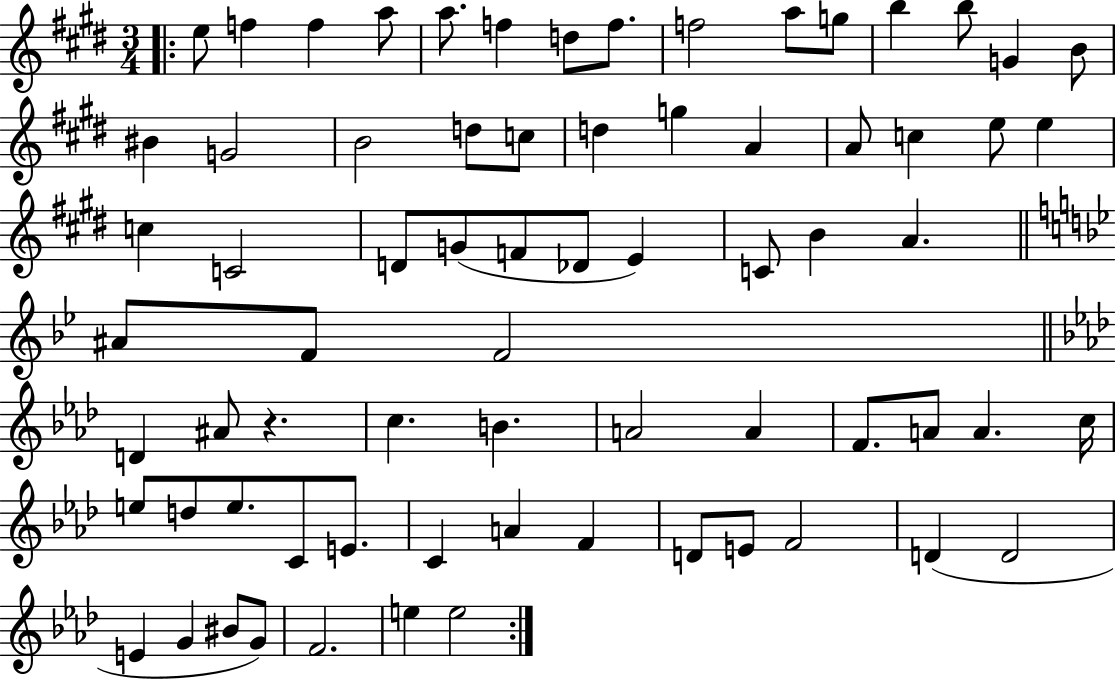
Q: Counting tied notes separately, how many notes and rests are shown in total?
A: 71